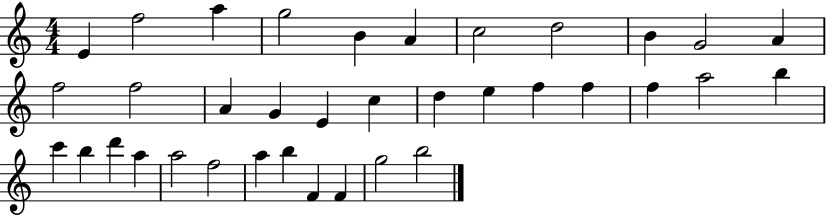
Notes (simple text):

E4/q F5/h A5/q G5/h B4/q A4/q C5/h D5/h B4/q G4/h A4/q F5/h F5/h A4/q G4/q E4/q C5/q D5/q E5/q F5/q F5/q F5/q A5/h B5/q C6/q B5/q D6/q A5/q A5/h F5/h A5/q B5/q F4/q F4/q G5/h B5/h